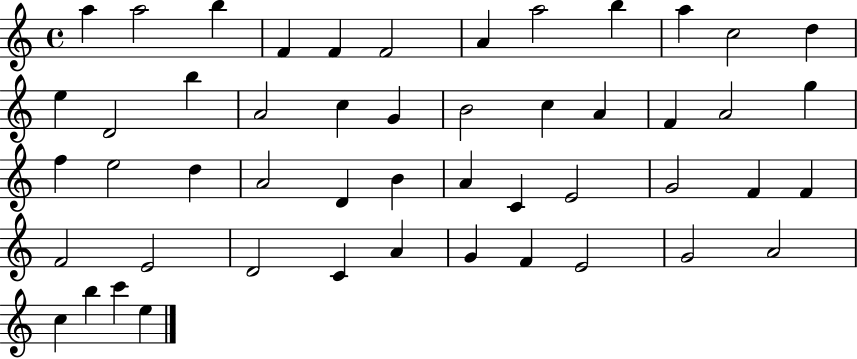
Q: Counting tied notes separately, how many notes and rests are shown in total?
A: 50